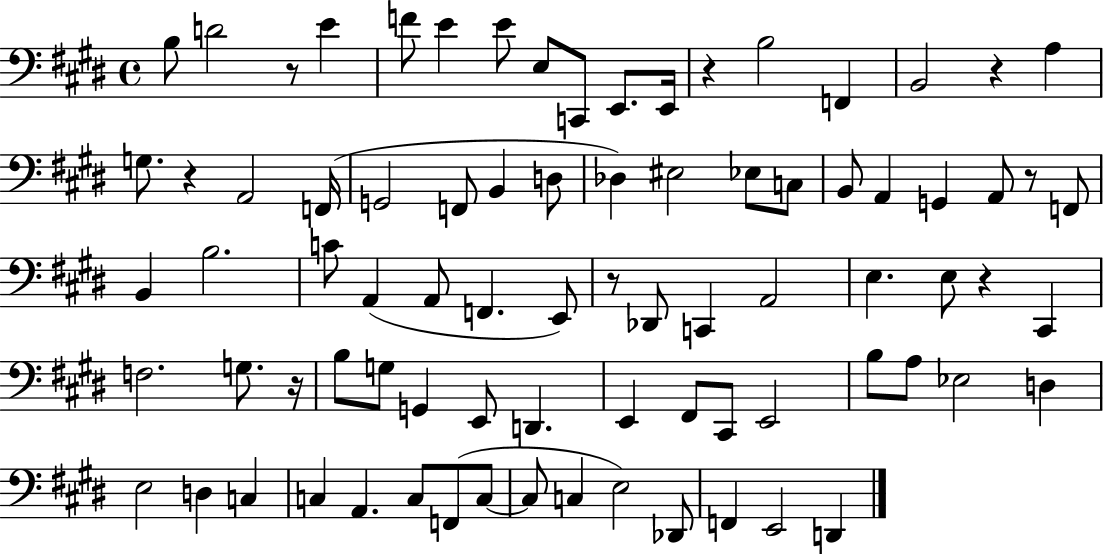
{
  \clef bass
  \time 4/4
  \defaultTimeSignature
  \key e \major
  b8 d'2 r8 e'4 | f'8 e'4 e'8 e8 c,8 e,8. e,16 | r4 b2 f,4 | b,2 r4 a4 | \break g8. r4 a,2 f,16( | g,2 f,8 b,4 d8 | des4) eis2 ees8 c8 | b,8 a,4 g,4 a,8 r8 f,8 | \break b,4 b2. | c'8 a,4( a,8 f,4. e,8) | r8 des,8 c,4 a,2 | e4. e8 r4 cis,4 | \break f2. g8. r16 | b8 g8 g,4 e,8 d,4. | e,4 fis,8 cis,8 e,2 | b8 a8 ees2 d4 | \break e2 d4 c4 | c4 a,4. c8 f,8( c8~ | c8 c4 e2) des,8 | f,4 e,2 d,4 | \break \bar "|."
}